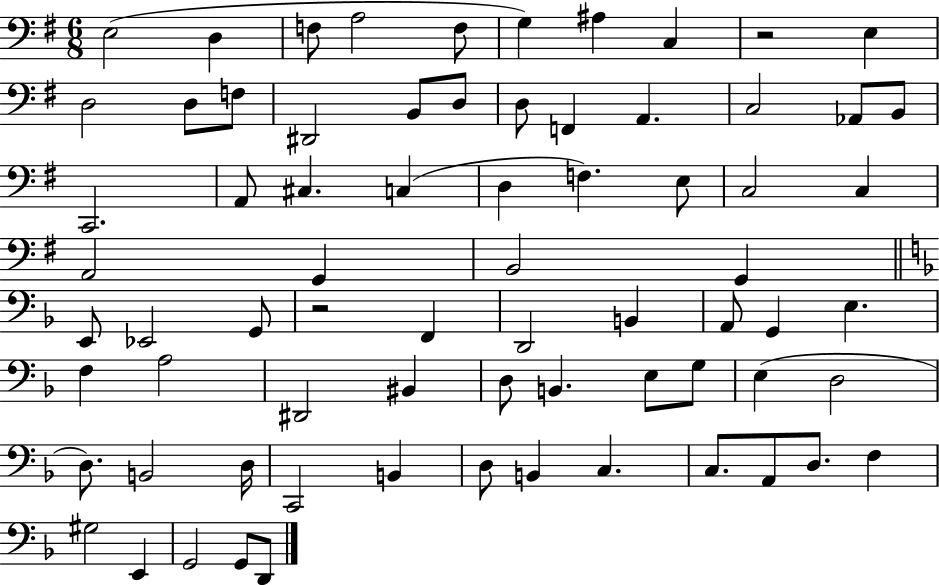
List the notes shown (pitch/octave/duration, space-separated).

E3/h D3/q F3/e A3/h F3/e G3/q A#3/q C3/q R/h E3/q D3/h D3/e F3/e D#2/h B2/e D3/e D3/e F2/q A2/q. C3/h Ab2/e B2/e C2/h. A2/e C#3/q. C3/q D3/q F3/q. E3/e C3/h C3/q A2/h G2/q B2/h G2/q E2/e Eb2/h G2/e R/h F2/q D2/h B2/q A2/e G2/q E3/q. F3/q A3/h D#2/h B#2/q D3/e B2/q. E3/e G3/e E3/q D3/h D3/e. B2/h D3/s C2/h B2/q D3/e B2/q C3/q. C3/e. A2/e D3/e. F3/q G#3/h E2/q G2/h G2/e D2/e